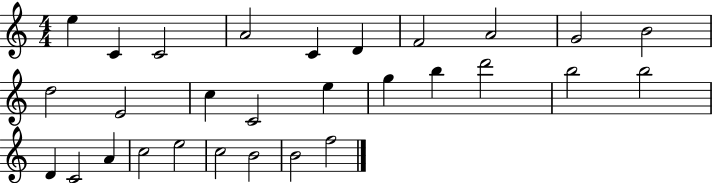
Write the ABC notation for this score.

X:1
T:
M:4/4
L:1/8
K:C
e2 C2 C4 | A4 C2 D2 | F4 A4 | G4 B4 |
d4 E4 | c2 C4 e2 | g2 b2 d'4 | b4 b4 |
D2 C4 A2 | c4 e4 | c4 B4 | B4 f4 |]